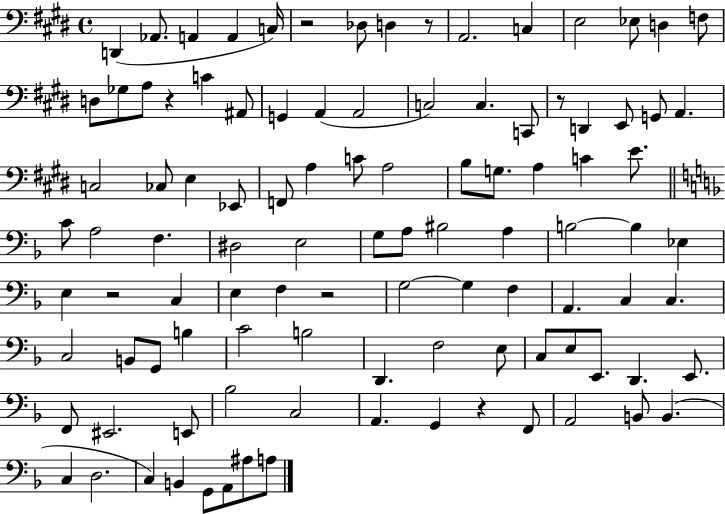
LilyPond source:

{
  \clef bass
  \time 4/4
  \defaultTimeSignature
  \key e \major
  d,4( aes,8. a,4 a,4 c16) | r2 des8 d4 r8 | a,2. c4 | e2 ees8 d4 f8 | \break d8 ges8 a8 r4 c'4 ais,8 | g,4 a,4( a,2 | c2) c4. c,8 | r8 d,4 e,8 g,8 a,4. | \break c2 ces8 e4 ees,8 | f,8 a4 c'8 a2 | b8 g8. a4 c'4 e'8. | \bar "||" \break \key f \major c'8 a2 f4. | dis2 e2 | g8 a8 bis2 a4 | b2~ b4 ees4 | \break e4 r2 c4 | e4 f4 r2 | g2~ g4 f4 | a,4. c4 c4. | \break c2 b,8 g,8 b4 | c'2 b2 | d,4. f2 e8 | c8 e8 e,8. d,4. e,8. | \break f,8 eis,2. e,8 | bes2 c2 | a,4. g,4 r4 f,8 | a,2 b,8 b,4.( | \break c4 d2. | c4) b,4 g,8 a,8 ais8 a8 | \bar "|."
}